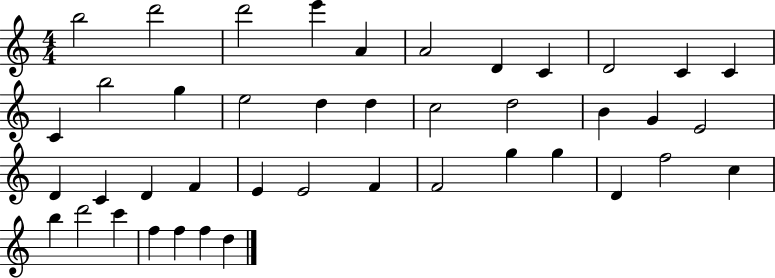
B5/h D6/h D6/h E6/q A4/q A4/h D4/q C4/q D4/h C4/q C4/q C4/q B5/h G5/q E5/h D5/q D5/q C5/h D5/h B4/q G4/q E4/h D4/q C4/q D4/q F4/q E4/q E4/h F4/q F4/h G5/q G5/q D4/q F5/h C5/q B5/q D6/h C6/q F5/q F5/q F5/q D5/q